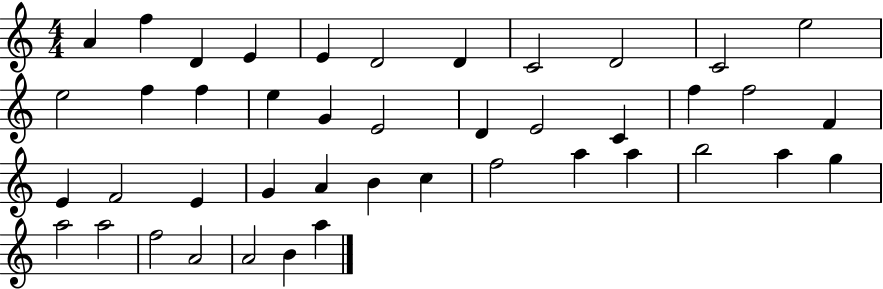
{
  \clef treble
  \numericTimeSignature
  \time 4/4
  \key c \major
  a'4 f''4 d'4 e'4 | e'4 d'2 d'4 | c'2 d'2 | c'2 e''2 | \break e''2 f''4 f''4 | e''4 g'4 e'2 | d'4 e'2 c'4 | f''4 f''2 f'4 | \break e'4 f'2 e'4 | g'4 a'4 b'4 c''4 | f''2 a''4 a''4 | b''2 a''4 g''4 | \break a''2 a''2 | f''2 a'2 | a'2 b'4 a''4 | \bar "|."
}